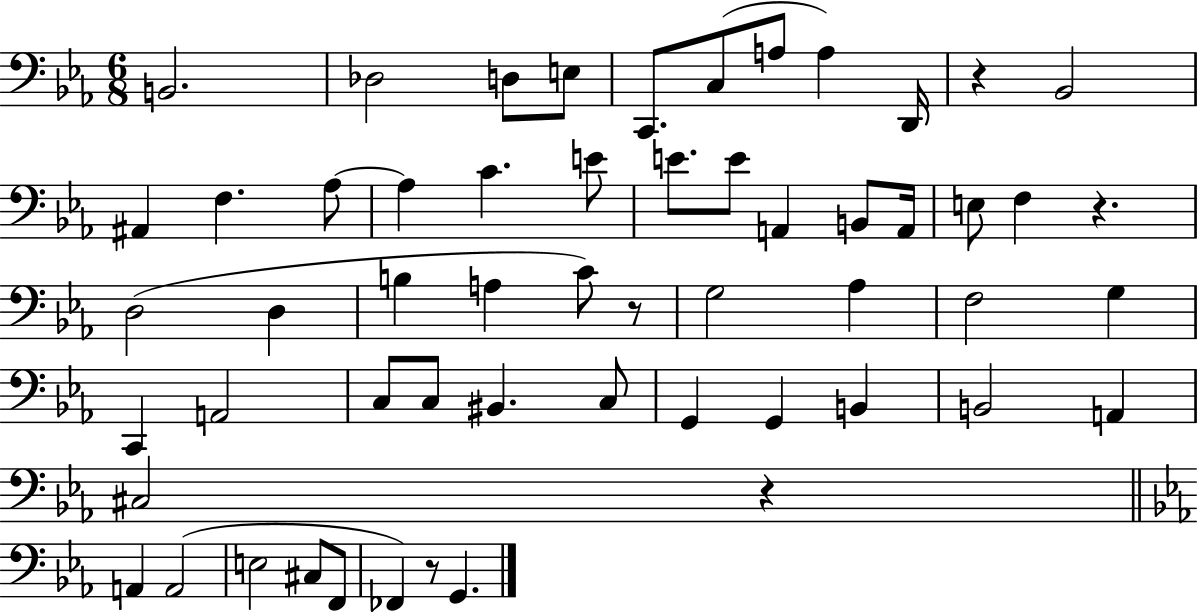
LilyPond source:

{
  \clef bass
  \numericTimeSignature
  \time 6/8
  \key ees \major
  b,2. | des2 d8 e8 | c,8. c8( a8 a4) d,16 | r4 bes,2 | \break ais,4 f4. aes8~ | aes4 c'4. e'8 | e'8. e'8 a,4 b,8 a,16 | e8 f4 r4. | \break d2( d4 | b4 a4 c'8) r8 | g2 aes4 | f2 g4 | \break c,4 a,2 | c8 c8 bis,4. c8 | g,4 g,4 b,4 | b,2 a,4 | \break cis2 r4 | \bar "||" \break \key ees \major a,4 a,2( | e2 cis8 f,8 | fes,4) r8 g,4. | \bar "|."
}